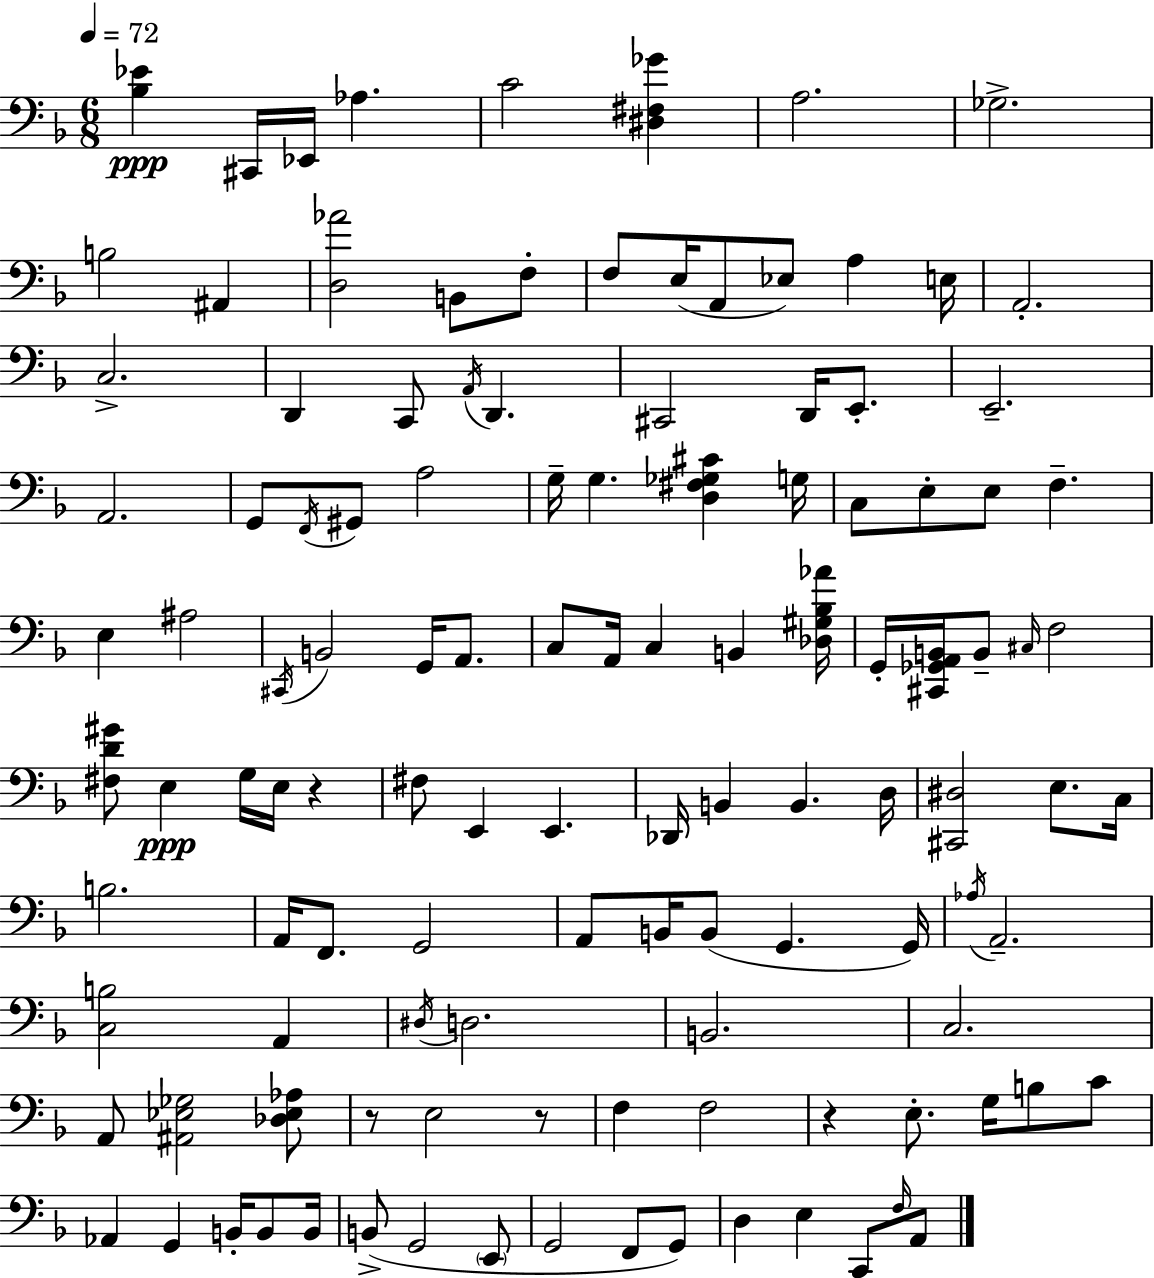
{
  \clef bass
  \numericTimeSignature
  \time 6/8
  \key f \major
  \tempo 4 = 72
  <bes ees'>4\ppp cis,16 ees,16 aes4. | c'2 <dis fis ges'>4 | a2. | ges2.-> | \break b2 ais,4 | <d aes'>2 b,8 f8-. | f8 e16( a,8 ees8) a4 e16 | a,2.-. | \break c2.-> | d,4 c,8 \acciaccatura { a,16 } d,4. | cis,2 d,16 e,8.-. | e,2.-- | \break a,2. | g,8 \acciaccatura { f,16 } gis,8 a2 | g16-- g4. <d fis ges cis'>4 g16 | c8 e8-. e8 f4.-- | \break e4 ais2 | \acciaccatura { cis,16 } b,2 g,16 a,8. | c8 a,16 c4 b,4 <des gis bes aes'>16 | g,16-. <cis, ges, a, b,>16 b,8-- \grace { cis16 } f2 | \break <fis d' gis'>8 e4\ppp g16 e16 r4 | fis8 e,4 e,4. | des,16 b,4 b,4. d16 | <cis, dis>2 e8. c16 | \break b2. | a,16 f,8. g,2 | a,8 b,16 b,8( g,4. g,16) | \acciaccatura { aes16 } a,2.-- | \break <c b>2 a,4 | \acciaccatura { dis16 } d2. | b,2. | c2. | \break a,8 <ais, ees ges>2 <des ees aes>8 | r8 e2 r8 | f4 f2 | r4 e8.-. g16 b8 c'8 | \break aes,4 g,4 b,16-. b,8 b,16 | b,8->( g,2 \parenthesize e,8 | g,2 f,8 g,8) | d4 e4 c,8 \grace { f16 } a,8 | \break \bar "|."
}